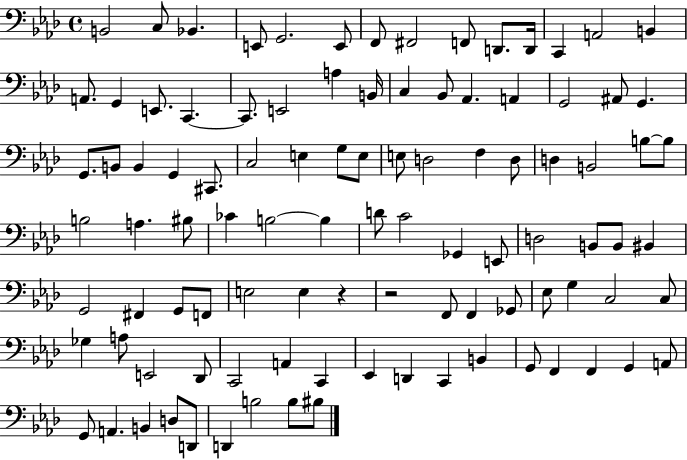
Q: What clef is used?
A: bass